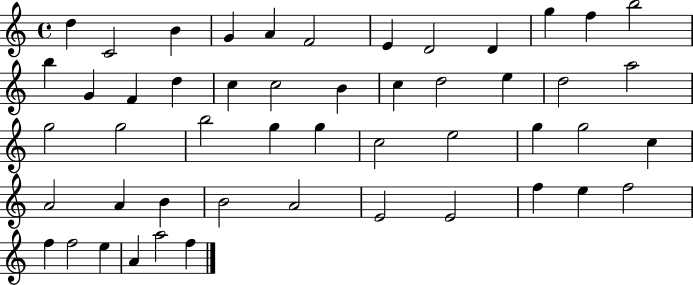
X:1
T:
M:C
L:1/8
K:C
d2 C4 B2 | G2 A2 F4 | E2 D4 D2 | g2 f2 b4 |
b2 G2 F2 d2 | c2 c4 B2 | c2 d4 e2 | d4 a4 |
g4 g4 | b4 g2 g2 | c4 e4 | g2 g4 c2 |
A4 A2 B2 | B4 A4 | E4 E4 | f2 e2 f4 |
f2 f4 e2 | A2 a4 f2 |]